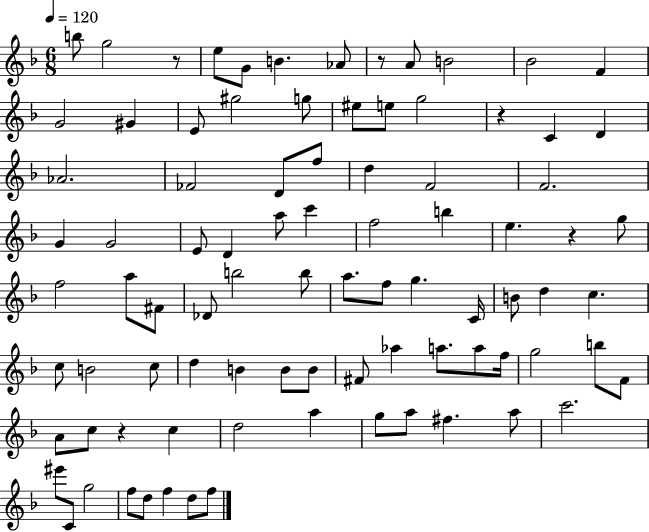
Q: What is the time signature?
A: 6/8